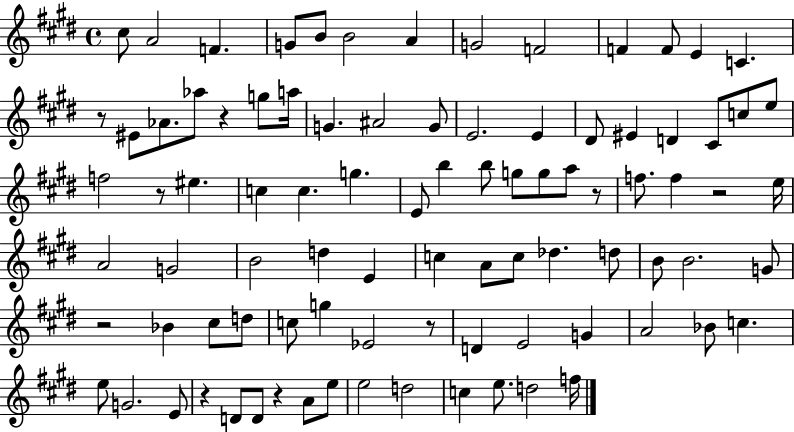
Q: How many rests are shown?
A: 9